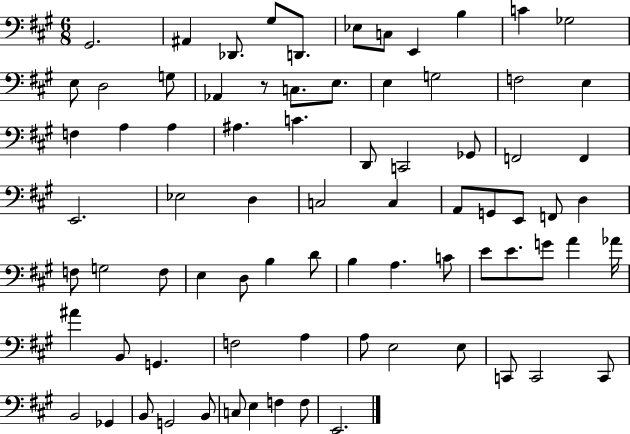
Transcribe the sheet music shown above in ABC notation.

X:1
T:
M:6/8
L:1/8
K:A clef=bass
G,,6 | ^A,,2 _D,,3/2 G, =D,,3/2 | _E, =C, =E,,2 B,2 | =C2 _G,4 |
E, D,4 =G, | _A,,2 z =C,3/2 E,3/2 | E,2 =G,4 | =F,4 E,2 |
=F,2 A,2 A,2 | ^A,3 =C3 | D,, =C,,4 _G,, | =F,,4 =F,,2 |
E,,6 | _E,4 D,2 | =C,4 =C,2 | A,, =G,, E,, =F,, D,2 |
=F, =G,4 =F, | E,2 D, B,2 D | B,2 A,3 =C | E E3/2 =G A2 _A/2 |
^A2 B,, =G,,3 | =F,4 A,2 | A, E,4 E, | =C,, =C,,4 =C,, |
B,,4 _G,,2 | B,, =G,,4 B,, | =C, E,2 =F,2 =F, | E,,6 |]